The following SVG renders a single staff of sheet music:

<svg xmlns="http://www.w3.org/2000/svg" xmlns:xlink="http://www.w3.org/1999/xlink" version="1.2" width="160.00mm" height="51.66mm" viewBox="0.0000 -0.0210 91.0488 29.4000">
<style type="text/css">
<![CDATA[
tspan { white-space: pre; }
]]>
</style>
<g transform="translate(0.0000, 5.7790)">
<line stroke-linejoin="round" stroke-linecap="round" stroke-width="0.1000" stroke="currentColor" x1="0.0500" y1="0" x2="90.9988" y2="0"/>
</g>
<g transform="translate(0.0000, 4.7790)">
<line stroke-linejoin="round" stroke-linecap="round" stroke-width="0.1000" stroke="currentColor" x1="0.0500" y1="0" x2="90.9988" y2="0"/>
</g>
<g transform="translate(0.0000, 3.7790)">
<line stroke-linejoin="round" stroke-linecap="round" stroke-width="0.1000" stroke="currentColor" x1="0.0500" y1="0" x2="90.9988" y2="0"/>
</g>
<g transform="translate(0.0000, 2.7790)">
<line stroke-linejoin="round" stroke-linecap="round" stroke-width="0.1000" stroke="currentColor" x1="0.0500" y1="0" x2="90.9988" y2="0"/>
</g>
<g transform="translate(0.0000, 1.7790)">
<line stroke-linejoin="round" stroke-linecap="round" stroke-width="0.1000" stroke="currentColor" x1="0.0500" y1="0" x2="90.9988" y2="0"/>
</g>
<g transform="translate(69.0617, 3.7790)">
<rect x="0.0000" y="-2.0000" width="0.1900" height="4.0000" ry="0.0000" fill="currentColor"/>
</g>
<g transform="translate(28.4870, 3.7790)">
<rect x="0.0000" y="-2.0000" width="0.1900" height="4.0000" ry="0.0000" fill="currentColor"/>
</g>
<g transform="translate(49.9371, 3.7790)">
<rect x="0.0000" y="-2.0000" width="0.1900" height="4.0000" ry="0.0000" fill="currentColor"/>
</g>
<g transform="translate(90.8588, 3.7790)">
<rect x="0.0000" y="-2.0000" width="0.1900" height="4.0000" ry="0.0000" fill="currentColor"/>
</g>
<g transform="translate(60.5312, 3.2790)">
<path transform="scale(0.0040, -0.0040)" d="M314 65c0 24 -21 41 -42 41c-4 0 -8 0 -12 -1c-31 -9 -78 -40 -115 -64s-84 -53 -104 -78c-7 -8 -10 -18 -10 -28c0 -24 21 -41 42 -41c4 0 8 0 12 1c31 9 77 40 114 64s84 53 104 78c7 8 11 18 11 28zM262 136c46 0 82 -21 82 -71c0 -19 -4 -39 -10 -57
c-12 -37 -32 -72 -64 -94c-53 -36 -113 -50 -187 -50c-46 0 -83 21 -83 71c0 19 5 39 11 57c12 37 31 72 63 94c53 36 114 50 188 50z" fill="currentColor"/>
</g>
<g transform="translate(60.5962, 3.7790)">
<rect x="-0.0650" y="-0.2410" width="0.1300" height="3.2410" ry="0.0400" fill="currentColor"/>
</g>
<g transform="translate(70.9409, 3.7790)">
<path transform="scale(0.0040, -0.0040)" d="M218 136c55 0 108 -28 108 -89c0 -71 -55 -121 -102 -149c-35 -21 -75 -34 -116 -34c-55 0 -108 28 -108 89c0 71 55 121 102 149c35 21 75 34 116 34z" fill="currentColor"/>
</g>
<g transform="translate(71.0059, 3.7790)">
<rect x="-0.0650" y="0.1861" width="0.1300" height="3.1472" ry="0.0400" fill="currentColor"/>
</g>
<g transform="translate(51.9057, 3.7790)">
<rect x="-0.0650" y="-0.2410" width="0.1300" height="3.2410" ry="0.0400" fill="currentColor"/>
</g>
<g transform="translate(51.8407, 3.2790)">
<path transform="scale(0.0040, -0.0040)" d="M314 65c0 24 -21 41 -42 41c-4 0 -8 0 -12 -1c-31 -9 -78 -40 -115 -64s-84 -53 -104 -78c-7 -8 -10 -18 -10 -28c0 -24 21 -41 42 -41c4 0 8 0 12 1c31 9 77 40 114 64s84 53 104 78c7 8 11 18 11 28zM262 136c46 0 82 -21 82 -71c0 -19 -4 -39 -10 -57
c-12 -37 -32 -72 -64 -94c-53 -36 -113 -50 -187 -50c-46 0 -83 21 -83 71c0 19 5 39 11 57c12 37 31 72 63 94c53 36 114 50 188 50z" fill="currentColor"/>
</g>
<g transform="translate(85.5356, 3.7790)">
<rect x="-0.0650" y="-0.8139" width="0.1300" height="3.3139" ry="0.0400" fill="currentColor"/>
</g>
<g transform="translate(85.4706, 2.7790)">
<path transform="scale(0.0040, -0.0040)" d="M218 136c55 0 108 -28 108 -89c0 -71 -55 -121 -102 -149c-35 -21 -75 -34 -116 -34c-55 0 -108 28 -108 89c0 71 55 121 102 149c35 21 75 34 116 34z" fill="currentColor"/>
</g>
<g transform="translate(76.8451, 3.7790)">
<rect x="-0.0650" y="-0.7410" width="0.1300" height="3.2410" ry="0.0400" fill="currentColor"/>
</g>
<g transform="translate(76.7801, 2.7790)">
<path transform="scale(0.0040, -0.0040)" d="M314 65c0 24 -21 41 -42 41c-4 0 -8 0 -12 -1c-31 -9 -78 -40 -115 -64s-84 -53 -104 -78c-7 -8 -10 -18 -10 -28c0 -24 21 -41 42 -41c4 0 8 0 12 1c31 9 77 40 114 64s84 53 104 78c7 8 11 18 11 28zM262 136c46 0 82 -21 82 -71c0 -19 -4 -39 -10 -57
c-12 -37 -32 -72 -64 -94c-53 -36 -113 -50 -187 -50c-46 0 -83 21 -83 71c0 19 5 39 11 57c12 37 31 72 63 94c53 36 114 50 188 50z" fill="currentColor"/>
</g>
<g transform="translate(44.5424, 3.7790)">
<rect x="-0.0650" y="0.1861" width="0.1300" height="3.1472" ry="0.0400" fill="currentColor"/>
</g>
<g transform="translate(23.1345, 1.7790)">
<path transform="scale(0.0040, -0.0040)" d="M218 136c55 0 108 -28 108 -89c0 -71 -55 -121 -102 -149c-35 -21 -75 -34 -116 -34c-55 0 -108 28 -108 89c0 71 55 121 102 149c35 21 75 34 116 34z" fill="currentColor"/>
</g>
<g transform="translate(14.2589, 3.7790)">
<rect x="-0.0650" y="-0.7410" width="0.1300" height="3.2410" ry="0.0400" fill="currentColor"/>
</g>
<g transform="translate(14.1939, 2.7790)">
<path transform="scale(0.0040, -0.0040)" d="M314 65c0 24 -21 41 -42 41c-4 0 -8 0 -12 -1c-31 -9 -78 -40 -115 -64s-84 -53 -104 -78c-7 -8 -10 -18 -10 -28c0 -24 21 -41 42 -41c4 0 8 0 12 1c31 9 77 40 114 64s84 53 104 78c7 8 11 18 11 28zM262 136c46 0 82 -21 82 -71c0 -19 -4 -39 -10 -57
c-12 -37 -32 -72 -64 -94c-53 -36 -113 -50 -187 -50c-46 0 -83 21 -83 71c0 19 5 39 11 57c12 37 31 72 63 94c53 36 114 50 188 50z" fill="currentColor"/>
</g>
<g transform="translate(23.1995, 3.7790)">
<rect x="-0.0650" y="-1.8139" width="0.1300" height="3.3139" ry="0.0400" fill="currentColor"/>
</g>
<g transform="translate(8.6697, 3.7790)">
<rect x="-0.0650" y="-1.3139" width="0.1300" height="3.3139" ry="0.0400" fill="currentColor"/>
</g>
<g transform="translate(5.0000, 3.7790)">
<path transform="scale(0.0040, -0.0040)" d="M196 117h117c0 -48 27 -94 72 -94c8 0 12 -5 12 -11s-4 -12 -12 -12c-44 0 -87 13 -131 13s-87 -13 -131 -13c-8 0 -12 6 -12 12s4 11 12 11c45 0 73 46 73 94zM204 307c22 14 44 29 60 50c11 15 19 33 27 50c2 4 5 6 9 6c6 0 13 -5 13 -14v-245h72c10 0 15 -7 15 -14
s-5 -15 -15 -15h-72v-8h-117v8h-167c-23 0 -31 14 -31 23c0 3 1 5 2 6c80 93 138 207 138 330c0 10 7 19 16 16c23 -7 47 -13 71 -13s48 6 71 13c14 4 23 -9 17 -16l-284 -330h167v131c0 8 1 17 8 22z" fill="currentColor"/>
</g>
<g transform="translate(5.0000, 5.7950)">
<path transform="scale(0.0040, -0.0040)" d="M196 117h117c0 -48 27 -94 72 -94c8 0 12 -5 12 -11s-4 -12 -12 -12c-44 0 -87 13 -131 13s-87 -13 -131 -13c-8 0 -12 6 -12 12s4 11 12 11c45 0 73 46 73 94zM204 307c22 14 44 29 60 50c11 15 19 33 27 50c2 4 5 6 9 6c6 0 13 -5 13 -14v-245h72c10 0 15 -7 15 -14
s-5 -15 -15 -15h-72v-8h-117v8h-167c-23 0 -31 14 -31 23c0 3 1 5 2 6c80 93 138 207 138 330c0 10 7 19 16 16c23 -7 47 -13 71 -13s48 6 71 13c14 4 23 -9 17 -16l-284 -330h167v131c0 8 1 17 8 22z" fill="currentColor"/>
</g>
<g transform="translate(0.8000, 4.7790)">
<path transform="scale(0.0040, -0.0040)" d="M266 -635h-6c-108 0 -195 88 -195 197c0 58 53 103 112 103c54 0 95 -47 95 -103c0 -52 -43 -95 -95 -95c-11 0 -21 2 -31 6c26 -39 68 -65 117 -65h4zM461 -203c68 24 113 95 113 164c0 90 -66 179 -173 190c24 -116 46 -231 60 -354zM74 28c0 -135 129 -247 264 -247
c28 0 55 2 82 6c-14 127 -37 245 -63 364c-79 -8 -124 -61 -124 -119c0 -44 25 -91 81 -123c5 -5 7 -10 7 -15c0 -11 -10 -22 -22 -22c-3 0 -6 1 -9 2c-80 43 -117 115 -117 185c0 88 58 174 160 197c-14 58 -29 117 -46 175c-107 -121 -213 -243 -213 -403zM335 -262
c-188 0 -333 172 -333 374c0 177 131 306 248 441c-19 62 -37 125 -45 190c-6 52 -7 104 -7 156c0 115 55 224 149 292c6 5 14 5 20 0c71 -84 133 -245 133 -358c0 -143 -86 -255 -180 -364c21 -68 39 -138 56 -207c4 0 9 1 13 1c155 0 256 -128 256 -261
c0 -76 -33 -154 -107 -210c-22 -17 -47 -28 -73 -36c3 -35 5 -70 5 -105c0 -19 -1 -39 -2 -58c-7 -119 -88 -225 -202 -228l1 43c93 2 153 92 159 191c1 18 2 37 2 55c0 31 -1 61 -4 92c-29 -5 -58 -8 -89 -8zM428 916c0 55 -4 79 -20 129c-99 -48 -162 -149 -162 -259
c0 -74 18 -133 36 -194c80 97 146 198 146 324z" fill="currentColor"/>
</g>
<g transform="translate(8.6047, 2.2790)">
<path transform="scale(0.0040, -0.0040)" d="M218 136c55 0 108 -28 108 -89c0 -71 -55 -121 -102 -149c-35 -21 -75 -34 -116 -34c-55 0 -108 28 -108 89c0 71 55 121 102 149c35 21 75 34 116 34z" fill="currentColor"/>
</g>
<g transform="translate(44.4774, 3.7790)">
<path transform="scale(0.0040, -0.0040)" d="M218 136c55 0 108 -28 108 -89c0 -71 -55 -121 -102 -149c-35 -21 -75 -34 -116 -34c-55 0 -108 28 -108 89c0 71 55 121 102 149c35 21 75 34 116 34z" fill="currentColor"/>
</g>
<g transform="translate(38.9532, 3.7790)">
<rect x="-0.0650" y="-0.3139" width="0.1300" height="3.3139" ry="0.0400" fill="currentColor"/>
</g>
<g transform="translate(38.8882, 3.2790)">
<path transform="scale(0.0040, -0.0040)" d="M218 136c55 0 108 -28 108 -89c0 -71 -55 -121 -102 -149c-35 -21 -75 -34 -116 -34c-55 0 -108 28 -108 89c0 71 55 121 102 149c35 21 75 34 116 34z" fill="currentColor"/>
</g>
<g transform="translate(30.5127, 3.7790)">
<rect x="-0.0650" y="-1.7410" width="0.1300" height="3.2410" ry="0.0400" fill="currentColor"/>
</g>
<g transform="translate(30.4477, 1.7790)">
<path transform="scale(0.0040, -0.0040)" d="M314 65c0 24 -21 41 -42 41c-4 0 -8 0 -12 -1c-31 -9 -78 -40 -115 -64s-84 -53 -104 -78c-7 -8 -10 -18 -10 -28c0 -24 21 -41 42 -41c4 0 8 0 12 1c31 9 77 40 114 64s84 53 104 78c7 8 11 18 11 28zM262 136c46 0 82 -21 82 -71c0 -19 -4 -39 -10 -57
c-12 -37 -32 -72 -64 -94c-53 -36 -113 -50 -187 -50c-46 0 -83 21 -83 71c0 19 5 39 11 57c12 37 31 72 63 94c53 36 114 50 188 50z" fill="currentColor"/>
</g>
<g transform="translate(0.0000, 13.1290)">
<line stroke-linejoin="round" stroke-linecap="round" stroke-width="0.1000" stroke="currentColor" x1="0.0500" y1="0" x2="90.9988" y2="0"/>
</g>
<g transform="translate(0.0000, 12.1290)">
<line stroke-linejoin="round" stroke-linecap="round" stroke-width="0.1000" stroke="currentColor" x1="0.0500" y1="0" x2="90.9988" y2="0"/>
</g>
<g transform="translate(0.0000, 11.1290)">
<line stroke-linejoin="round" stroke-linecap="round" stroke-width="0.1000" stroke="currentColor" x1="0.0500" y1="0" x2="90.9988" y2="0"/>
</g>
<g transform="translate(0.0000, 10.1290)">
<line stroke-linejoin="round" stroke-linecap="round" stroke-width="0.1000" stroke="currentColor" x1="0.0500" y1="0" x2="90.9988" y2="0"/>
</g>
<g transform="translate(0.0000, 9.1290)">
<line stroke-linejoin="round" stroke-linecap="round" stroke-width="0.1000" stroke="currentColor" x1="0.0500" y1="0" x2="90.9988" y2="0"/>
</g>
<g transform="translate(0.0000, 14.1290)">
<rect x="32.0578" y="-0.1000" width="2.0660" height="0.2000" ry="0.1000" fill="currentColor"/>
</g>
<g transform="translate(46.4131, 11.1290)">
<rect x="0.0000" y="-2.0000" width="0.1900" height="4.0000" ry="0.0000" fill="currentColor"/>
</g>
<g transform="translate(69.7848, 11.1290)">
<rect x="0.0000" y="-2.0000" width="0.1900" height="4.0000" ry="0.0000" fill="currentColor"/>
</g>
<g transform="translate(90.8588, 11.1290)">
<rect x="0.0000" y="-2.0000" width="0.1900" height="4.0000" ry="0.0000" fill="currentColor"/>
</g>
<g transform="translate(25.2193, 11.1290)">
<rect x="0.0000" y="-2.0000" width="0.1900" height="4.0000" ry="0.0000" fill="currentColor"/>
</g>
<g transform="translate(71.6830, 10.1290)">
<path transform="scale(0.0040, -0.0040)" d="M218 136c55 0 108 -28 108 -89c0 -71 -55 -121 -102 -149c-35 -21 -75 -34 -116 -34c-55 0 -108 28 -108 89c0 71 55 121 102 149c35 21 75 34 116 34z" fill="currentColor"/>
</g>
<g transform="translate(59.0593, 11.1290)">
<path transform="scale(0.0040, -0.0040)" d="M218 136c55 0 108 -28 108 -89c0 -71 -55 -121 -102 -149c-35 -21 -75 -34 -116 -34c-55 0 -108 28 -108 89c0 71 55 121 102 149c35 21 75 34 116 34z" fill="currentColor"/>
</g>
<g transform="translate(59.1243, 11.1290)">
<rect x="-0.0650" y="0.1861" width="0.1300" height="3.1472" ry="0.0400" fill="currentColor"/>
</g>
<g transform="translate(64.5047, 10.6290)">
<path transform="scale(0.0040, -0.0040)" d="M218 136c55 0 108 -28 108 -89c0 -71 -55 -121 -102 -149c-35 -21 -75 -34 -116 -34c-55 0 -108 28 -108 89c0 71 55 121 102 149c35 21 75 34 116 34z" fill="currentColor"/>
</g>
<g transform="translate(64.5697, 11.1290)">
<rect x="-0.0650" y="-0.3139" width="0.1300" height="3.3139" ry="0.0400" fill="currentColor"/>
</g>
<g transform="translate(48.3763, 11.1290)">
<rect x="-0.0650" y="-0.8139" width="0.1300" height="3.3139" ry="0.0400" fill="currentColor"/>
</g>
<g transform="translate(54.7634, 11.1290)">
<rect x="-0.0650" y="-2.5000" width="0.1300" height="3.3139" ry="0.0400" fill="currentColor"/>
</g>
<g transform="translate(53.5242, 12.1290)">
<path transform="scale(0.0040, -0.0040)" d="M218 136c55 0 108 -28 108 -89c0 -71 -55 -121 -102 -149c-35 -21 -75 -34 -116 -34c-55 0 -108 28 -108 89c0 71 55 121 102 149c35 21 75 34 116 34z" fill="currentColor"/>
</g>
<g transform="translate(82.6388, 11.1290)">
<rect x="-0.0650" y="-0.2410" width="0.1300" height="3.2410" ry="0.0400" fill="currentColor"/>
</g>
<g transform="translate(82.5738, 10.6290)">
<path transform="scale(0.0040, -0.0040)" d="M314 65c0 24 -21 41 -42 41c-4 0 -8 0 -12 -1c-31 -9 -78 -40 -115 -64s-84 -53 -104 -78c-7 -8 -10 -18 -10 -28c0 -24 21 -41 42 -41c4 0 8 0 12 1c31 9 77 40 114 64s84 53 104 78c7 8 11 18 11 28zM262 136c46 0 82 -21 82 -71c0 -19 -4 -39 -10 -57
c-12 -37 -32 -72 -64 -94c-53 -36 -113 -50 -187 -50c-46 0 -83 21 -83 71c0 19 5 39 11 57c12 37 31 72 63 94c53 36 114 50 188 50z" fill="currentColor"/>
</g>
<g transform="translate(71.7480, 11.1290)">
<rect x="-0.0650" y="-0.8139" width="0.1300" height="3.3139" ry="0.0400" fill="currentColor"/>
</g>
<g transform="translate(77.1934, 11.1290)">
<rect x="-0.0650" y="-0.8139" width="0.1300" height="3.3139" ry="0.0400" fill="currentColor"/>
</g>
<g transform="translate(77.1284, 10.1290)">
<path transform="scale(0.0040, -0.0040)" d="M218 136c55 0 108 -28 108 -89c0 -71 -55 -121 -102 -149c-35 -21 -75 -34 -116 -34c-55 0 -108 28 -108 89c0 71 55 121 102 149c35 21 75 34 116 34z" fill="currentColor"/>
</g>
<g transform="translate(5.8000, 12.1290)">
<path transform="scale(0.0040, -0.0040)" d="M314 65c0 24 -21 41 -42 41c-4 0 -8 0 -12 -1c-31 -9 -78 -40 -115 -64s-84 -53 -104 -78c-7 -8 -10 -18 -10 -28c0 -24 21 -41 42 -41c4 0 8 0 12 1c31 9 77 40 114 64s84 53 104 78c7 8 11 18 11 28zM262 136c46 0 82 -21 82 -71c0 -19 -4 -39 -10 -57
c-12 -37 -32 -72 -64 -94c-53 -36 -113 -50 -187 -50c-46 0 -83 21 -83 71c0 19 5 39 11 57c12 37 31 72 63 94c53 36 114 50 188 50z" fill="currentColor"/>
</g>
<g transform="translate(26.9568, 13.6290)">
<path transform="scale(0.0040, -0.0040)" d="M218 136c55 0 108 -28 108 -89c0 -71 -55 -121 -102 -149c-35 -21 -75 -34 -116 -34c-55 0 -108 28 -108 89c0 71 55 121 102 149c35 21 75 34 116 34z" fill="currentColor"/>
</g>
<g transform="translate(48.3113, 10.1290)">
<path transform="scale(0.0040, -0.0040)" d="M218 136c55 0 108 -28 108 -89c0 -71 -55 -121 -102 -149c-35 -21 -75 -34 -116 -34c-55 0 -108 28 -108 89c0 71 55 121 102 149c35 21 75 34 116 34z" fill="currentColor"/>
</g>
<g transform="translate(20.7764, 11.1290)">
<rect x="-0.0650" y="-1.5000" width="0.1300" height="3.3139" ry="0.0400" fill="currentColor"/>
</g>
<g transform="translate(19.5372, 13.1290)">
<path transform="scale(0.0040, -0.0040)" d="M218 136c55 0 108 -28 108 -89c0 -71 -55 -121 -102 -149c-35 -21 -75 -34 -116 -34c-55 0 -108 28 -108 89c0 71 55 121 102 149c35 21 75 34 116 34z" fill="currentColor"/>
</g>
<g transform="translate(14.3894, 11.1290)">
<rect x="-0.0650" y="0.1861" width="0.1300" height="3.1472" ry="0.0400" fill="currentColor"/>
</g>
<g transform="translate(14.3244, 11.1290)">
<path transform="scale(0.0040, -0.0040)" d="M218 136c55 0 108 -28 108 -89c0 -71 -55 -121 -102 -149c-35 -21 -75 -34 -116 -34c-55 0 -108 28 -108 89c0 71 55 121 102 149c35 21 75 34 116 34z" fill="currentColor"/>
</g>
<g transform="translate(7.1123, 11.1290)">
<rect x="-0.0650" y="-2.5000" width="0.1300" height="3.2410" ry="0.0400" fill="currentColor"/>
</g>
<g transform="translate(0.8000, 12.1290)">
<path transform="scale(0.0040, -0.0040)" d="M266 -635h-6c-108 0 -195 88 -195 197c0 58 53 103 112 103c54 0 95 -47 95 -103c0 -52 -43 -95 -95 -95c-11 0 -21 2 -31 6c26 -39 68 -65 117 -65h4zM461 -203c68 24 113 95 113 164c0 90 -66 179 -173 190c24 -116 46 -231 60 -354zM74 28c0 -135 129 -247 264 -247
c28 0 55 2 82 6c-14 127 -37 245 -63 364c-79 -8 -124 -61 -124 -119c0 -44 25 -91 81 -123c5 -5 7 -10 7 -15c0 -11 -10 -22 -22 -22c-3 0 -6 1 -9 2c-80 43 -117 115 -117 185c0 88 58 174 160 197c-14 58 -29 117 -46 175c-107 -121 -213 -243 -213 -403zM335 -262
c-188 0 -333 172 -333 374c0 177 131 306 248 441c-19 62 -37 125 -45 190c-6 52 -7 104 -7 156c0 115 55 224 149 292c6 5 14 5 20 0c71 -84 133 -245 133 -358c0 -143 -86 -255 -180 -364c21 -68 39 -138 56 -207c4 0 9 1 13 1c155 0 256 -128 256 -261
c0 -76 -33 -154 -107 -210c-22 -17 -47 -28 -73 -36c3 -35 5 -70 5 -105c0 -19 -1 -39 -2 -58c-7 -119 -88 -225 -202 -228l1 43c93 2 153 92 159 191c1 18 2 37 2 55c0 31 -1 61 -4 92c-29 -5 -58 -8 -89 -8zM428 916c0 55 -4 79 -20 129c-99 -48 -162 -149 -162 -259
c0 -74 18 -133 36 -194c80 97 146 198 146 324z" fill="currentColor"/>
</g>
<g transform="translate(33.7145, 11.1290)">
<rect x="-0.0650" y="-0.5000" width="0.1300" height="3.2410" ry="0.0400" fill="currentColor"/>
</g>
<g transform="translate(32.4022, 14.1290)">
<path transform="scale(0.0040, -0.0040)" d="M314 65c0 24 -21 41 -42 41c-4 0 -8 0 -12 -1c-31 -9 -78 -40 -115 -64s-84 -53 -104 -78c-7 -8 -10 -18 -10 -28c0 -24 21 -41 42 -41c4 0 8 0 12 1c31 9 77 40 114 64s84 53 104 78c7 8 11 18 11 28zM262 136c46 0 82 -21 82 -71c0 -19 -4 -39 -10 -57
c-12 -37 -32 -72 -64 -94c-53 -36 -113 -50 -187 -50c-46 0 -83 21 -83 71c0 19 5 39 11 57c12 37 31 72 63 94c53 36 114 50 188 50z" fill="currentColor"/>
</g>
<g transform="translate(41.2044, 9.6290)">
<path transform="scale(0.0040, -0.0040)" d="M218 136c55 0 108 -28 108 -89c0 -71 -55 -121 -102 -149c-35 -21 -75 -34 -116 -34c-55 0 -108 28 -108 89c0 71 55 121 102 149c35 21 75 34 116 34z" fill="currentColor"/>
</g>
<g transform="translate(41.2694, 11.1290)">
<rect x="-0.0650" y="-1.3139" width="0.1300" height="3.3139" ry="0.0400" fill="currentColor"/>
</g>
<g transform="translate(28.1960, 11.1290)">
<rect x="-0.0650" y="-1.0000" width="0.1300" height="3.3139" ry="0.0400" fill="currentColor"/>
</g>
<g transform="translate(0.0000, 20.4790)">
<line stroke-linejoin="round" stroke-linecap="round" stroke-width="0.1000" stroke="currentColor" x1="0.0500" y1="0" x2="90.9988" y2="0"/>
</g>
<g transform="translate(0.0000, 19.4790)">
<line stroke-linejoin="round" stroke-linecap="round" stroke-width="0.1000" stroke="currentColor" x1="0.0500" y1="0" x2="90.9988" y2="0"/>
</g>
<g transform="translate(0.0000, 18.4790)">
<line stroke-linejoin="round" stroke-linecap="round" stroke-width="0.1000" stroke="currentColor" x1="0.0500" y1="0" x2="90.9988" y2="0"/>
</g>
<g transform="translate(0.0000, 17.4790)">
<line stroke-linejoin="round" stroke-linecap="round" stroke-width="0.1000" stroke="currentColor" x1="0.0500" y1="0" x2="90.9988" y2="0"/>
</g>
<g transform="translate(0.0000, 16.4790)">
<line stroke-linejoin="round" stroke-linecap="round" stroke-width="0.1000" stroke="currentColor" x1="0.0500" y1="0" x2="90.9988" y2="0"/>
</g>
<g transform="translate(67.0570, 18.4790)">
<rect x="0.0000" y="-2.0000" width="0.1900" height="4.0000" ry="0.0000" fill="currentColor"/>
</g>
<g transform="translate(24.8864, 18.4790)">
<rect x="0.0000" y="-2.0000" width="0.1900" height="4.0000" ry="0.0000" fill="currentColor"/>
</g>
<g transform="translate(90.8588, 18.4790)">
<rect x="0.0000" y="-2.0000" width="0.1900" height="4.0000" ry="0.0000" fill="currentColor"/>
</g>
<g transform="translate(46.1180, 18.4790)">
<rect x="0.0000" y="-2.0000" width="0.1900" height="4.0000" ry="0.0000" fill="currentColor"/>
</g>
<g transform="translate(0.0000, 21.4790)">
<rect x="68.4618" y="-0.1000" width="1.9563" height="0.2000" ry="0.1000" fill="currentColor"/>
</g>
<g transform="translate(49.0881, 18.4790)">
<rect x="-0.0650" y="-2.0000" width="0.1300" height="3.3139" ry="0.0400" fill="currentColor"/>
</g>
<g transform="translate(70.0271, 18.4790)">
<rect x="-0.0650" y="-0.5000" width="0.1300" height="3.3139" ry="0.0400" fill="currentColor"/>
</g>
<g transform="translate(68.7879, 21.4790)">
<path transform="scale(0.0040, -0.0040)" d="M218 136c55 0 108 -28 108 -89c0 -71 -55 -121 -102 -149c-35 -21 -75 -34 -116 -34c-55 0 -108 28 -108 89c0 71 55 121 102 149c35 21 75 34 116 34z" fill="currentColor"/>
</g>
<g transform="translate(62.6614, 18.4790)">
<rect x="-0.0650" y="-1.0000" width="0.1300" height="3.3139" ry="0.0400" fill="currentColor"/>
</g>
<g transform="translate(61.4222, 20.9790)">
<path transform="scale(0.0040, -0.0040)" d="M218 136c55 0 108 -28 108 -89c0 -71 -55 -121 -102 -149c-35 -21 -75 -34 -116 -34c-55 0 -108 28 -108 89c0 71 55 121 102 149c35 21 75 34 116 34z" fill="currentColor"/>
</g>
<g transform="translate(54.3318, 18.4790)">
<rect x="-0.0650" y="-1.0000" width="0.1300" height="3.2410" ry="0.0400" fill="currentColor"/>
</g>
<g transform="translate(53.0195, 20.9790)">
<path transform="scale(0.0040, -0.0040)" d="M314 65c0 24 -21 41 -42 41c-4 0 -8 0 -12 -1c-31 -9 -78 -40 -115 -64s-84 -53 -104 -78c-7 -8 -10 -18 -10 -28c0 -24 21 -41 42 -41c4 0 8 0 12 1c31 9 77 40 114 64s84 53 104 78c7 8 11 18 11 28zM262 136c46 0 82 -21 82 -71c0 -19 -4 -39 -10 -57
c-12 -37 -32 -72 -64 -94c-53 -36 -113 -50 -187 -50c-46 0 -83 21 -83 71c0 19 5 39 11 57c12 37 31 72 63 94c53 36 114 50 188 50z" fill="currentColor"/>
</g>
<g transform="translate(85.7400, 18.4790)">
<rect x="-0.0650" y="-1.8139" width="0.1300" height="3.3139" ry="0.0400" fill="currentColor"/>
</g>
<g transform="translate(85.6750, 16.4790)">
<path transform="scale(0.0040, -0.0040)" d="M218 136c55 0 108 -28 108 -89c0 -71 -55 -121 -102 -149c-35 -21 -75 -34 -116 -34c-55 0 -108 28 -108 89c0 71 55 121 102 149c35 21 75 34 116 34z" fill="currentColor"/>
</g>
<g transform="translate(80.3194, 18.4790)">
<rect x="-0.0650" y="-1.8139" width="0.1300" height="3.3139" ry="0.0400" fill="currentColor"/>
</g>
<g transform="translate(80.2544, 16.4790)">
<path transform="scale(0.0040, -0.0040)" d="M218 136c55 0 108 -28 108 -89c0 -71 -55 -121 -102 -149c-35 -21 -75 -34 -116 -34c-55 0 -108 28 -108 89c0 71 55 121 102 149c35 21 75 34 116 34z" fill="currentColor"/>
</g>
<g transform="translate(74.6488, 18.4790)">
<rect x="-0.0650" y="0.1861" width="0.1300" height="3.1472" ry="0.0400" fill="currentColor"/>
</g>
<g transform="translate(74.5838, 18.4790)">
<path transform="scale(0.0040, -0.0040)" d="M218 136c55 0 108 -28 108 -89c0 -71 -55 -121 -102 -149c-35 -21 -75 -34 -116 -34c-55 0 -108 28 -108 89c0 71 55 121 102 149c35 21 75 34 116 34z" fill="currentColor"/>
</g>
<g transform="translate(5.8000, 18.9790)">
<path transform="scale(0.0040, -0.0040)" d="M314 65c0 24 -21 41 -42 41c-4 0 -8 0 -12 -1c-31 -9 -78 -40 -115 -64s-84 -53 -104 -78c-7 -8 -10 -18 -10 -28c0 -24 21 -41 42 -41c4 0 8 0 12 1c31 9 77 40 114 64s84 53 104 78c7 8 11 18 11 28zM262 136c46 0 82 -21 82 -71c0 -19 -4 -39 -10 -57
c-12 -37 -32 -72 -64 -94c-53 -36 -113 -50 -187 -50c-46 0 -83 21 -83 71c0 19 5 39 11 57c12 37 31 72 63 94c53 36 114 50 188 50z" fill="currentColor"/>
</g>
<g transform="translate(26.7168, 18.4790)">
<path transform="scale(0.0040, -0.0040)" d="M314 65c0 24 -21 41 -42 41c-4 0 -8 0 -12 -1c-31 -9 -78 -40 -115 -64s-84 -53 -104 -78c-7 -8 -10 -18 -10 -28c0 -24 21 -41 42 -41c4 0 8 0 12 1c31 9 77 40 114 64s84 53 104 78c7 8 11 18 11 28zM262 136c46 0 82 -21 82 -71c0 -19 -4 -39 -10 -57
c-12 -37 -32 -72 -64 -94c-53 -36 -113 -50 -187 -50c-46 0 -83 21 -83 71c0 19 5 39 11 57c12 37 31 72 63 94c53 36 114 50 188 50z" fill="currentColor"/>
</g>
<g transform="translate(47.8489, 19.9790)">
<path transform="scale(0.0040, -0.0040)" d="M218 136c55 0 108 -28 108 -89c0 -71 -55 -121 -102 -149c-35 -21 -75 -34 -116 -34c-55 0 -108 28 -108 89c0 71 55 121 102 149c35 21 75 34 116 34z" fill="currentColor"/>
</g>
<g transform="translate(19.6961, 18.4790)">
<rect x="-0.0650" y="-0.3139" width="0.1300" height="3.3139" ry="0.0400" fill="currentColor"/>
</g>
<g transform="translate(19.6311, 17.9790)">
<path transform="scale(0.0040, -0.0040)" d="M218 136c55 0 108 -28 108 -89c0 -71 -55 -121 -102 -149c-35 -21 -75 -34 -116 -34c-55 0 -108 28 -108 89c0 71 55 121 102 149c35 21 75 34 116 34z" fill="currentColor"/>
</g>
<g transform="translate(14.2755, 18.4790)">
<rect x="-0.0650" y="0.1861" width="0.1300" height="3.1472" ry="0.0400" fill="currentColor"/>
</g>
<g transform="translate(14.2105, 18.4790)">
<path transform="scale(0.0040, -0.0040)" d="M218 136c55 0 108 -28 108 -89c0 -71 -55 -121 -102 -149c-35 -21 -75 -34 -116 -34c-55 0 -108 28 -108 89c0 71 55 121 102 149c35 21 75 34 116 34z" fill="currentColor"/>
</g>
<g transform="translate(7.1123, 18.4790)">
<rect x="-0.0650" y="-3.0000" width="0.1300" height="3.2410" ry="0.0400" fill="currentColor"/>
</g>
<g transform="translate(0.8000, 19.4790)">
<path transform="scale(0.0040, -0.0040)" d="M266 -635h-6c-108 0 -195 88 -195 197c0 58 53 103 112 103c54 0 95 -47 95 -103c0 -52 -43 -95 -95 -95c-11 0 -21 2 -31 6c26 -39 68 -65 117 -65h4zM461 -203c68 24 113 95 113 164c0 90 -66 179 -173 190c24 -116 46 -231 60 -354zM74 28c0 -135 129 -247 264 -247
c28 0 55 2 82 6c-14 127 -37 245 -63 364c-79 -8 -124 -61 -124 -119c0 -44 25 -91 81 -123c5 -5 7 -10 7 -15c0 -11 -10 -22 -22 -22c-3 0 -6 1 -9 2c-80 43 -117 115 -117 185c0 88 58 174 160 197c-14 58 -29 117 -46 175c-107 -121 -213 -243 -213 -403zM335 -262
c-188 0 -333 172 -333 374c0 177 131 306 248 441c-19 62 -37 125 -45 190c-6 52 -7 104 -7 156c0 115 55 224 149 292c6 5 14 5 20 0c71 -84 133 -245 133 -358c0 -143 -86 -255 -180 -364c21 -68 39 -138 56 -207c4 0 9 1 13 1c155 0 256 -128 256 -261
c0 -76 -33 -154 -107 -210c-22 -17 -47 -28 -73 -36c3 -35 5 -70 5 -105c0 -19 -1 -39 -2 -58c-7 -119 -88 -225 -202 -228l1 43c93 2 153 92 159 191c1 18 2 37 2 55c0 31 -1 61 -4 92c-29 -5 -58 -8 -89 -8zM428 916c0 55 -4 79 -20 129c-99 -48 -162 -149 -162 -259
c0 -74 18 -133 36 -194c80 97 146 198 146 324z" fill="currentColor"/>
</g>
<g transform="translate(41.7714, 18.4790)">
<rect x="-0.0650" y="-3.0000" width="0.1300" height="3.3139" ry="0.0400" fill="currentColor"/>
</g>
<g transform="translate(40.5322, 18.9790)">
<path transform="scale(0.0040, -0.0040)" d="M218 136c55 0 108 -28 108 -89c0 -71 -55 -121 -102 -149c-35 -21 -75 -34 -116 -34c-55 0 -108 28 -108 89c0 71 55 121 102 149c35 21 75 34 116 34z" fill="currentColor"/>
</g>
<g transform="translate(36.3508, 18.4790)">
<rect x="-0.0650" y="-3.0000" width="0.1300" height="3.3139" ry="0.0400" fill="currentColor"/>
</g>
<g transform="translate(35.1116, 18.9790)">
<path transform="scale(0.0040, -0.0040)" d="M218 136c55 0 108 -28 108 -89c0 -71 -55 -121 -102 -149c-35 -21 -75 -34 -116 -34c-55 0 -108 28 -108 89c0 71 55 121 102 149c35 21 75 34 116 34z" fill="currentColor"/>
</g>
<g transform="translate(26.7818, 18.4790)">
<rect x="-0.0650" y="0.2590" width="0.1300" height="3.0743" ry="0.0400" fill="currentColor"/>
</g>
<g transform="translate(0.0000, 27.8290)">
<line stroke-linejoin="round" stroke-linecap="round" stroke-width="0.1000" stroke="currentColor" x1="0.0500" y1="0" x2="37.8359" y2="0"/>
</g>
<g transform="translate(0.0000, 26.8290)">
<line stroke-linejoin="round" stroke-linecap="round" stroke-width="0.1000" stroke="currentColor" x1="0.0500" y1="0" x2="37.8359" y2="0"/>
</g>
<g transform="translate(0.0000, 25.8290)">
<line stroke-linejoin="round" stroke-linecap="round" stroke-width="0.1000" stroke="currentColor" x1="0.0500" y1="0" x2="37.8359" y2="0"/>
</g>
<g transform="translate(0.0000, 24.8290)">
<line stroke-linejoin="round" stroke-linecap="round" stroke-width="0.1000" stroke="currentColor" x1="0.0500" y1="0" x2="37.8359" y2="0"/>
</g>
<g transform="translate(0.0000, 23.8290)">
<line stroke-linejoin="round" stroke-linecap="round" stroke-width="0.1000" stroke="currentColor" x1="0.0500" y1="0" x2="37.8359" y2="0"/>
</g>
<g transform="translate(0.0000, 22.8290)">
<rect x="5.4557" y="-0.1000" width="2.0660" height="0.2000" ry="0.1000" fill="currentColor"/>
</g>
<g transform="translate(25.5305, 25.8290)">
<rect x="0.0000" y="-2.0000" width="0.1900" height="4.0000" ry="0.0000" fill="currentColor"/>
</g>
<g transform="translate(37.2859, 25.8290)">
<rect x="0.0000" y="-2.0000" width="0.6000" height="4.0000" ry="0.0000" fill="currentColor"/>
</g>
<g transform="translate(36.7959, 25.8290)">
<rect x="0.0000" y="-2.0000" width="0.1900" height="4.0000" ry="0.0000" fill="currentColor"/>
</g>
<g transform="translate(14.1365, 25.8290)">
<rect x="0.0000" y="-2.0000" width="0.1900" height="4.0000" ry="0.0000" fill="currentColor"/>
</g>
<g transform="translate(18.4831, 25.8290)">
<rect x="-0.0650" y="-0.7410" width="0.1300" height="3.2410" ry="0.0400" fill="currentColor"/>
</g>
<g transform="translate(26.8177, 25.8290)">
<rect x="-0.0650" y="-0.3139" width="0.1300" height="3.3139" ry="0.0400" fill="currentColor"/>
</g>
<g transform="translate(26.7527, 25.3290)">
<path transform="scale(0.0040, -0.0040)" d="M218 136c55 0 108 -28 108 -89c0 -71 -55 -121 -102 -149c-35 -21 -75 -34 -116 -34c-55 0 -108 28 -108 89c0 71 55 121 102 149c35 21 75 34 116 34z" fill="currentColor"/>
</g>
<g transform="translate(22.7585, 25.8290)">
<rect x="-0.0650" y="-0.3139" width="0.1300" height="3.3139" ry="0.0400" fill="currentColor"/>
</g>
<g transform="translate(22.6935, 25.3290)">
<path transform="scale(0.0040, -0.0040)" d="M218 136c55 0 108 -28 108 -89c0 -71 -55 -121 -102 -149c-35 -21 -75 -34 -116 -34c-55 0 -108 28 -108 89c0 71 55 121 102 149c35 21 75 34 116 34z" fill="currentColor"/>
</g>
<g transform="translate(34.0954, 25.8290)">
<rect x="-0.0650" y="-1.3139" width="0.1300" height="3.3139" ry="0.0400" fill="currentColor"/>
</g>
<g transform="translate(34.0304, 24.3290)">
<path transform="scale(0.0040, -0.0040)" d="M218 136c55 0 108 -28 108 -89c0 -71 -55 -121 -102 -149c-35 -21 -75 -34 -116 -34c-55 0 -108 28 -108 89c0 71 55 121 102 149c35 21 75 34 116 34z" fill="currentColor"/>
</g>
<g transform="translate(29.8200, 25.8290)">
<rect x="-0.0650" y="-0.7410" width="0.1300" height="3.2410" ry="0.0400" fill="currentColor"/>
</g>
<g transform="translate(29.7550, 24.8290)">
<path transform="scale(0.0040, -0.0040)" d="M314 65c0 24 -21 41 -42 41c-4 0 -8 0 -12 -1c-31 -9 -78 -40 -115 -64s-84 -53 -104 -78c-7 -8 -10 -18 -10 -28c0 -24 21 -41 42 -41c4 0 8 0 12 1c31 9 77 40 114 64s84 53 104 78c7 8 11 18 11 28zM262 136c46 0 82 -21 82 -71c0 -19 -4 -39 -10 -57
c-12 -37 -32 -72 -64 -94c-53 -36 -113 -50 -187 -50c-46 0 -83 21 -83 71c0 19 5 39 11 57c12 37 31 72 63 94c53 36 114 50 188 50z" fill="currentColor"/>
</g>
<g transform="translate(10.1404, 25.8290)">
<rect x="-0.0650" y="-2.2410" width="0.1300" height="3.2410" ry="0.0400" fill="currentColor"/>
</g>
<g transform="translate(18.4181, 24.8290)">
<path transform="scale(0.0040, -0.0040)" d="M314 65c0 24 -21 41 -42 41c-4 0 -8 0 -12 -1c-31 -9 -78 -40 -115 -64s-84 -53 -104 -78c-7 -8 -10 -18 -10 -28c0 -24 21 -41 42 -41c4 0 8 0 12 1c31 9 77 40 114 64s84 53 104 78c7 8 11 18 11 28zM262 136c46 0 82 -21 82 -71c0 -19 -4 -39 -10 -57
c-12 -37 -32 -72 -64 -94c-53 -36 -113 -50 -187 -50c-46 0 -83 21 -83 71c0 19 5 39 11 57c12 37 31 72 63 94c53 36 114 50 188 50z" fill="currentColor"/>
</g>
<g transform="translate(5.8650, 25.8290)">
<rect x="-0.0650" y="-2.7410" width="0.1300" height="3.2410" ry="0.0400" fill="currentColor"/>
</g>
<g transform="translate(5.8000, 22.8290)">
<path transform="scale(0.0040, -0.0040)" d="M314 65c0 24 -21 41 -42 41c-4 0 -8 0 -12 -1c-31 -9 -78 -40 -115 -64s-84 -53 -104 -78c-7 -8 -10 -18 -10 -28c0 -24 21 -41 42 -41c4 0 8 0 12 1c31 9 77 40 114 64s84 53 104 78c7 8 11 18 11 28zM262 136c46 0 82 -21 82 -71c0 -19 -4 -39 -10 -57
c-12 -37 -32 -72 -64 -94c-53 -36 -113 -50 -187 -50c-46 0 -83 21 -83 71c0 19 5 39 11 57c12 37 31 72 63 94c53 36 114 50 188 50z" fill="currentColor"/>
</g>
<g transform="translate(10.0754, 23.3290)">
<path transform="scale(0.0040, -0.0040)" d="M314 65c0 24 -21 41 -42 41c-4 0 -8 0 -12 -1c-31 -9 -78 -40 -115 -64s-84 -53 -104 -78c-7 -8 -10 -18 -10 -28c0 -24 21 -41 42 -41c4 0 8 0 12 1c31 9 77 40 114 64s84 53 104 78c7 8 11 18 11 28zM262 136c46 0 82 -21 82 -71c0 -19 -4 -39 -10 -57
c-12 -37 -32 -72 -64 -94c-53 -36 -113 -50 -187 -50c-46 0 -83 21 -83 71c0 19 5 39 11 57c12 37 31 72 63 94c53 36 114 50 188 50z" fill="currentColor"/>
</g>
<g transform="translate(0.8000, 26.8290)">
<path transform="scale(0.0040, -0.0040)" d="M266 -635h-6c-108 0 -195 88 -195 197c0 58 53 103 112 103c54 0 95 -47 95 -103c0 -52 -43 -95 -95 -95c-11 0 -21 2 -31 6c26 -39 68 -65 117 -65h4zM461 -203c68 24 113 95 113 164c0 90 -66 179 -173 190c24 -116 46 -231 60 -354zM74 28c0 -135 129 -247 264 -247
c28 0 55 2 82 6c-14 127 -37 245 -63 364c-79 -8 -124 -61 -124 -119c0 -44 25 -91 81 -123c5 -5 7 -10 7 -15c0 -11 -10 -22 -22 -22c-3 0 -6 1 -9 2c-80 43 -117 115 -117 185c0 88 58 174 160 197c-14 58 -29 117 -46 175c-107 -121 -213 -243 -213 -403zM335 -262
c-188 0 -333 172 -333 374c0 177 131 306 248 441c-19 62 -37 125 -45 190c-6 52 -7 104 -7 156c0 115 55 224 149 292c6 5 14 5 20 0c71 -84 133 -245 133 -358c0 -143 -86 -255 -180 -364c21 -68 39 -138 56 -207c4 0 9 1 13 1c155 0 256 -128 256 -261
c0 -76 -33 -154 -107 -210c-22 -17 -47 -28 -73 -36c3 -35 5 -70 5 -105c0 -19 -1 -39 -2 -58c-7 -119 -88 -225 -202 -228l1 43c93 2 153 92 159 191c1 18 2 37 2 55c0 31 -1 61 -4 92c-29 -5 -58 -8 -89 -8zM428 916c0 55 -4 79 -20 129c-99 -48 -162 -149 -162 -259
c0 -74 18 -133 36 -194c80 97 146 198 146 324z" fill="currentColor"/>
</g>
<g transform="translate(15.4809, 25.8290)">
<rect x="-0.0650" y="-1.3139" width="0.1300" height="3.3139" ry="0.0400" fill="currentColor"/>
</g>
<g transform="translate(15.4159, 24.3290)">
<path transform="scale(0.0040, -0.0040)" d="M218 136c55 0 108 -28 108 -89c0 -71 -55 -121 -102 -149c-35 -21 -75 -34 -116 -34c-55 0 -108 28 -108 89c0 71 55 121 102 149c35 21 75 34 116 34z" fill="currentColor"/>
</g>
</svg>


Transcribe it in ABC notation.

X:1
T:
M:4/4
L:1/8
K:C
e2 d4 f2 | f4 c2 B2 | c4 c4 | B2 d4 d2 |
G4 B2 E2 | D2 C4 e2 | d2 G2 B2 c2 | d2 d2 c4 |
A4 B2 c2 | B4 A2 A2 | F2 D4 D2 | C2 B2 f2 f2 |
a4 g4 | e2 d4 c2 | c2 d4 e2 |]